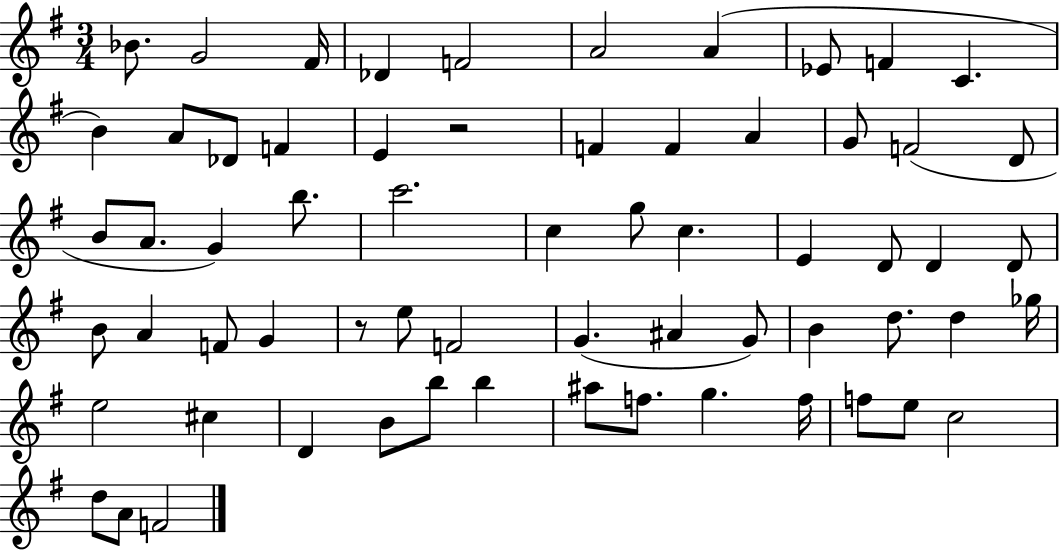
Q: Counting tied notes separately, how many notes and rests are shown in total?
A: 64